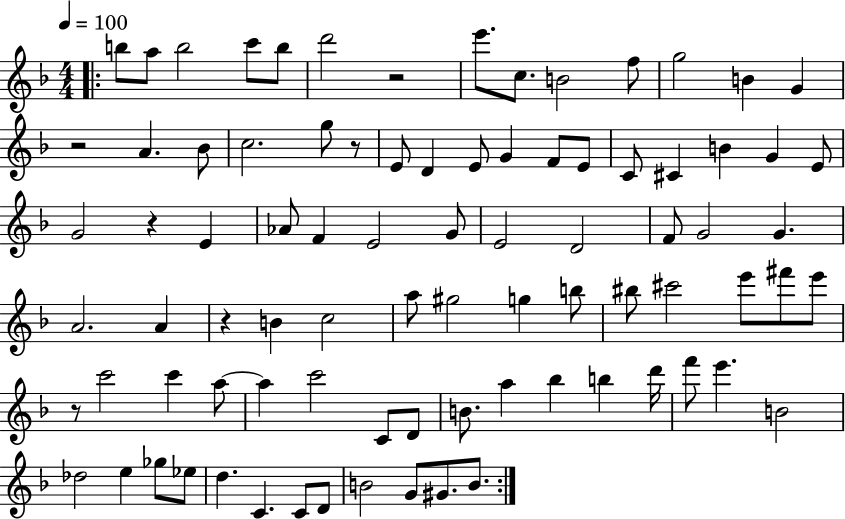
{
  \clef treble
  \numericTimeSignature
  \time 4/4
  \key f \major
  \tempo 4 = 100
  \repeat volta 2 { \bar ".|:" b''8 a''8 b''2 c'''8 b''8 | d'''2 r2 | e'''8. c''8. b'2 f''8 | g''2 b'4 g'4 | \break r2 a'4. bes'8 | c''2. g''8 r8 | e'8 d'4 e'8 g'4 f'8 e'8 | c'8 cis'4 b'4 g'4 e'8 | \break g'2 r4 e'4 | aes'8 f'4 e'2 g'8 | e'2 d'2 | f'8 g'2 g'4. | \break a'2. a'4 | r4 b'4 c''2 | a''8 gis''2 g''4 b''8 | bis''8 cis'''2 e'''8 fis'''8 e'''8 | \break r8 c'''2 c'''4 a''8~ | a''4 c'''2 c'8 d'8 | b'8. a''4 bes''4 b''4 d'''16 | f'''8 e'''4. b'2 | \break des''2 e''4 ges''8 ees''8 | d''4. c'4. c'8 d'8 | b'2 g'8 gis'8. b'8. | }
}